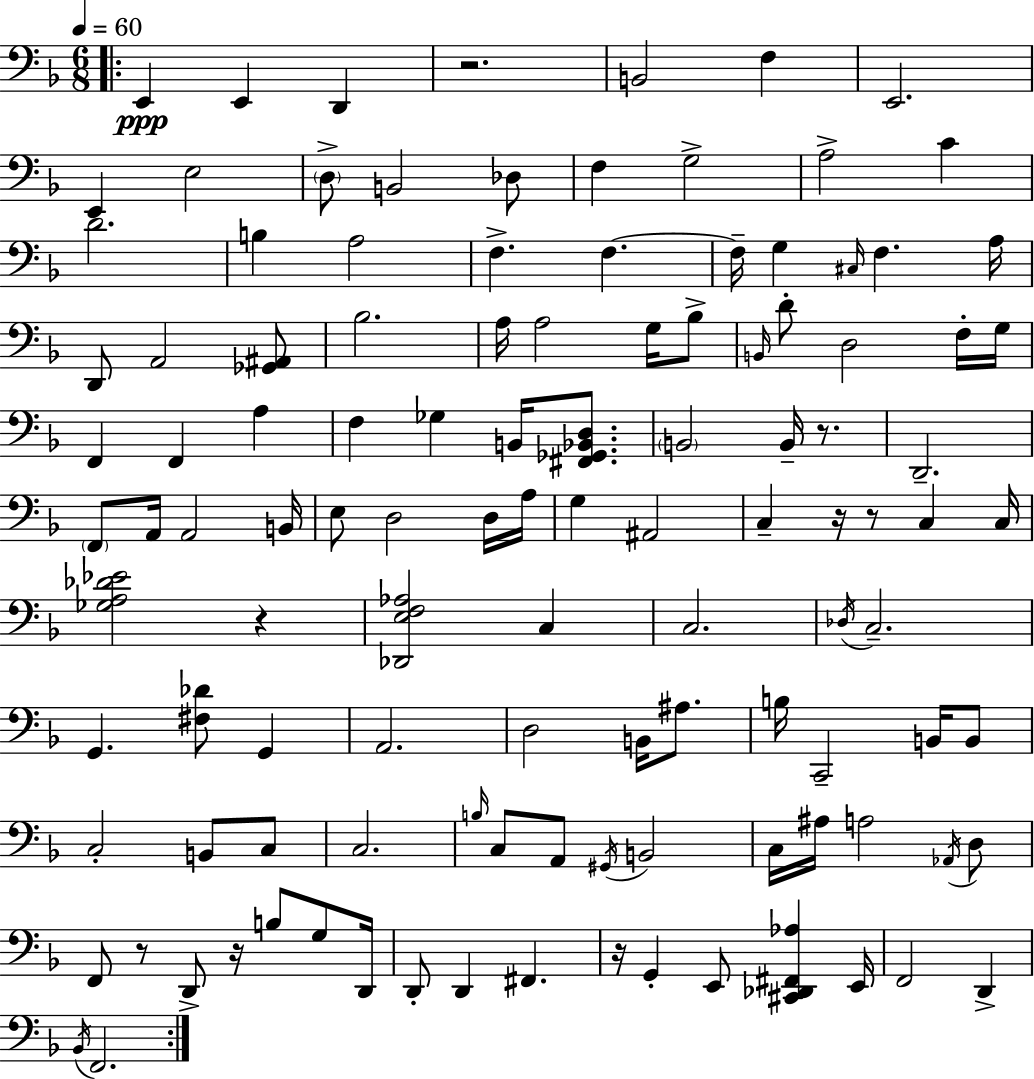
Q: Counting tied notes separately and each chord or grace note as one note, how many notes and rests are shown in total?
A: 116